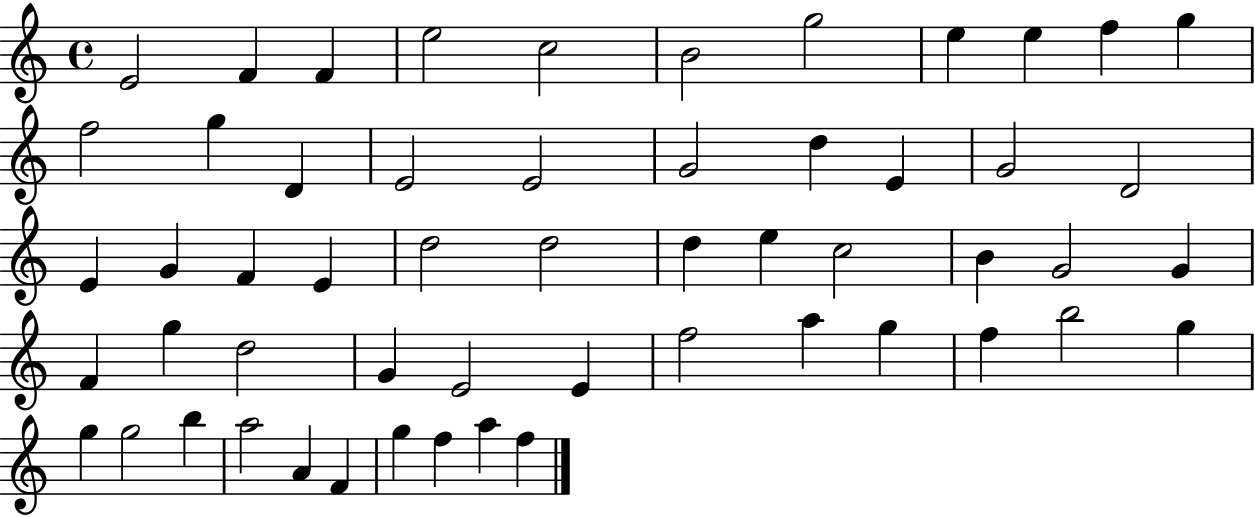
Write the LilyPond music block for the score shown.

{
  \clef treble
  \time 4/4
  \defaultTimeSignature
  \key c \major
  e'2 f'4 f'4 | e''2 c''2 | b'2 g''2 | e''4 e''4 f''4 g''4 | \break f''2 g''4 d'4 | e'2 e'2 | g'2 d''4 e'4 | g'2 d'2 | \break e'4 g'4 f'4 e'4 | d''2 d''2 | d''4 e''4 c''2 | b'4 g'2 g'4 | \break f'4 g''4 d''2 | g'4 e'2 e'4 | f''2 a''4 g''4 | f''4 b''2 g''4 | \break g''4 g''2 b''4 | a''2 a'4 f'4 | g''4 f''4 a''4 f''4 | \bar "|."
}